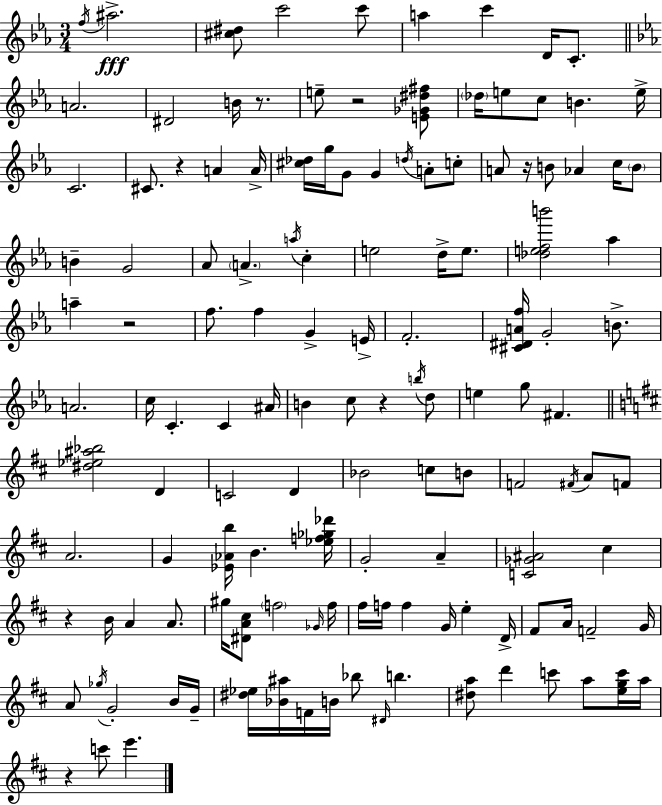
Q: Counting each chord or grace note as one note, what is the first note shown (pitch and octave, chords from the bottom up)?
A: F5